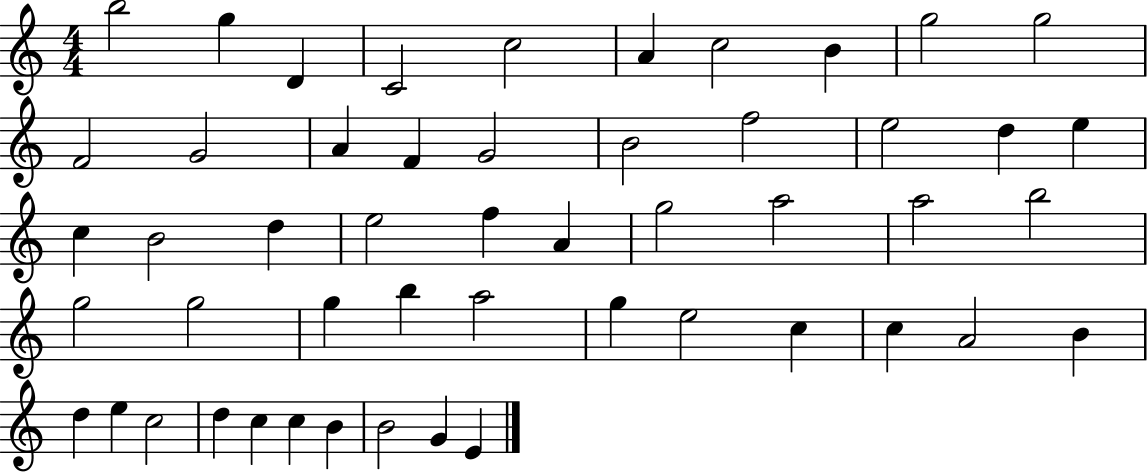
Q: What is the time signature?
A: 4/4